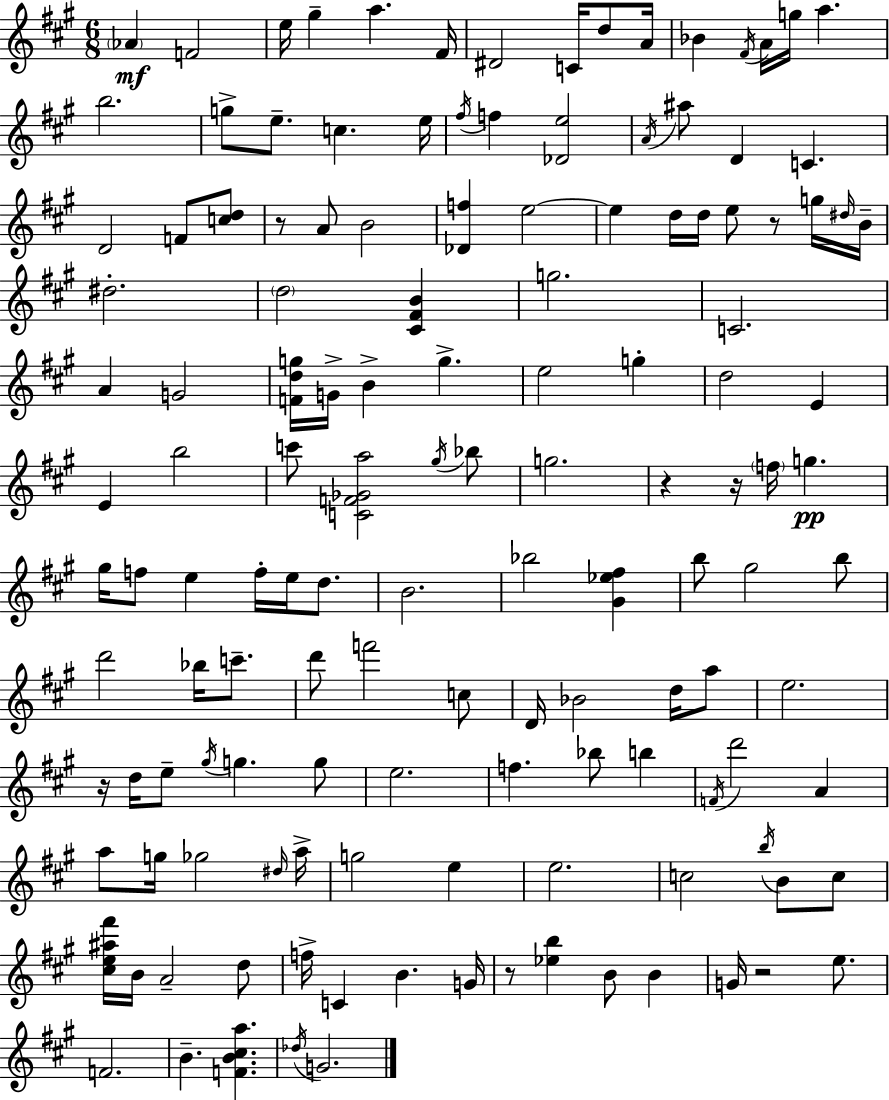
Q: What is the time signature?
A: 6/8